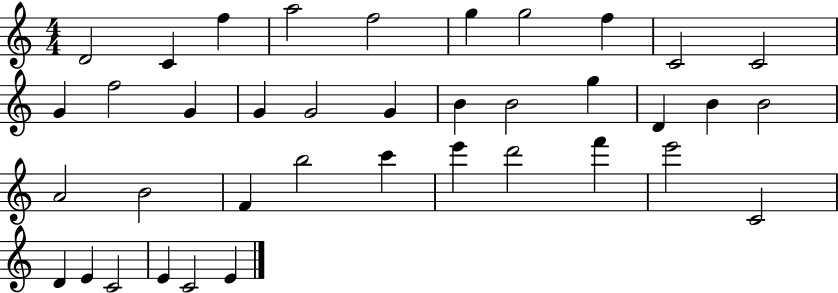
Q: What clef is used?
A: treble